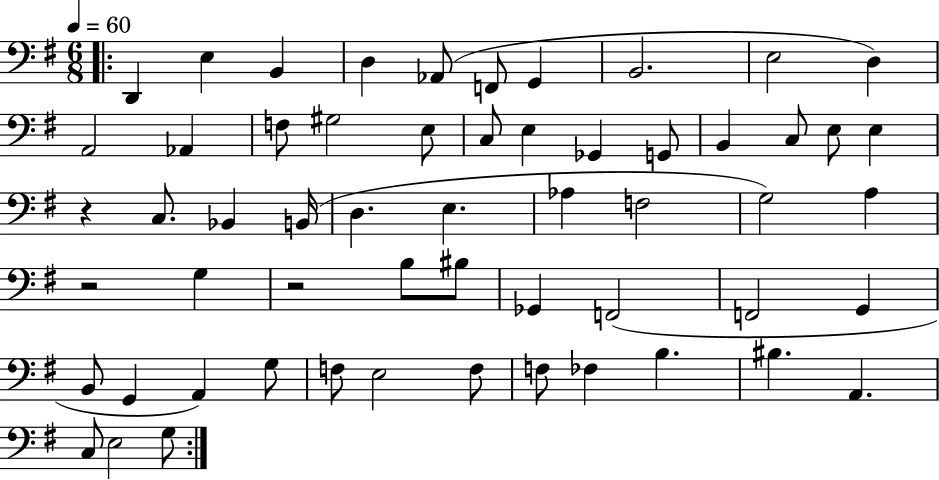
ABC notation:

X:1
T:
M:6/8
L:1/8
Q:1/4=60
K:G clef=bass
|: D,,2 E,2 B,,2 | D,2 (_A,, =F,, G,,2 | B,,6 | E,4 D,2) |
A,,4 _A,,2 | =F, ^G,4 E, | C, E,2 _G,,2 =G,, | B,,2 C, E, E,2 |
z2 C,3/2 _B,,2 (=B,,/2 | D,3 E,3 | _A,2 =F,4 | G,4) A,2 |
z4 G,2 | z4 B, ^B, | _G,,2 (=F,,4 | =F,,4 G,,2 |
B,, G,,2 A,,2) G, | =F, E,4 =F, | =F, _F,2 B,3 | ^B,3 A,,3 |
C, E,4 G, :|